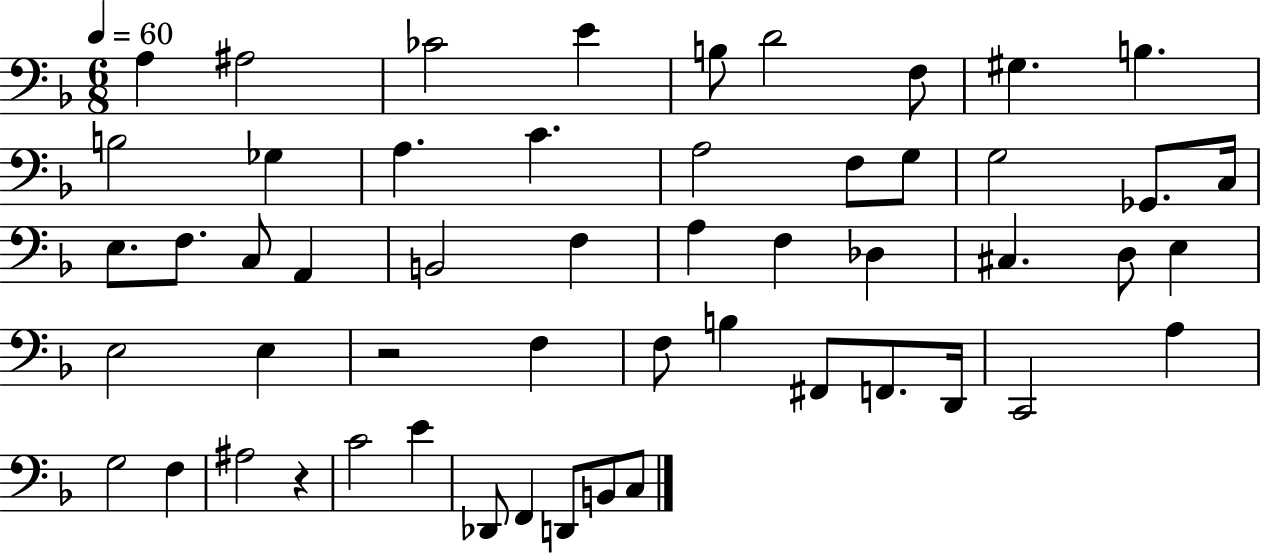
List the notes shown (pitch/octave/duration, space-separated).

A3/q A#3/h Cb4/h E4/q B3/e D4/h F3/e G#3/q. B3/q. B3/h Gb3/q A3/q. C4/q. A3/h F3/e G3/e G3/h Gb2/e. C3/s E3/e. F3/e. C3/e A2/q B2/h F3/q A3/q F3/q Db3/q C#3/q. D3/e E3/q E3/h E3/q R/h F3/q F3/e B3/q F#2/e F2/e. D2/s C2/h A3/q G3/h F3/q A#3/h R/q C4/h E4/q Db2/e F2/q D2/e B2/e C3/e